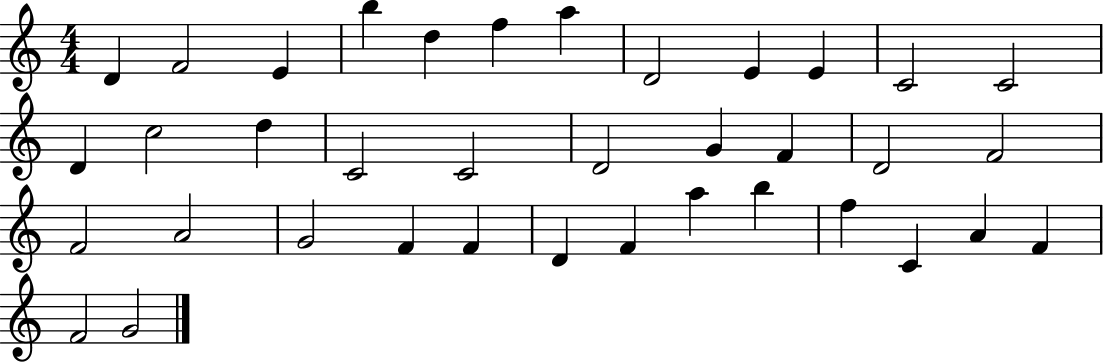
{
  \clef treble
  \numericTimeSignature
  \time 4/4
  \key c \major
  d'4 f'2 e'4 | b''4 d''4 f''4 a''4 | d'2 e'4 e'4 | c'2 c'2 | \break d'4 c''2 d''4 | c'2 c'2 | d'2 g'4 f'4 | d'2 f'2 | \break f'2 a'2 | g'2 f'4 f'4 | d'4 f'4 a''4 b''4 | f''4 c'4 a'4 f'4 | \break f'2 g'2 | \bar "|."
}